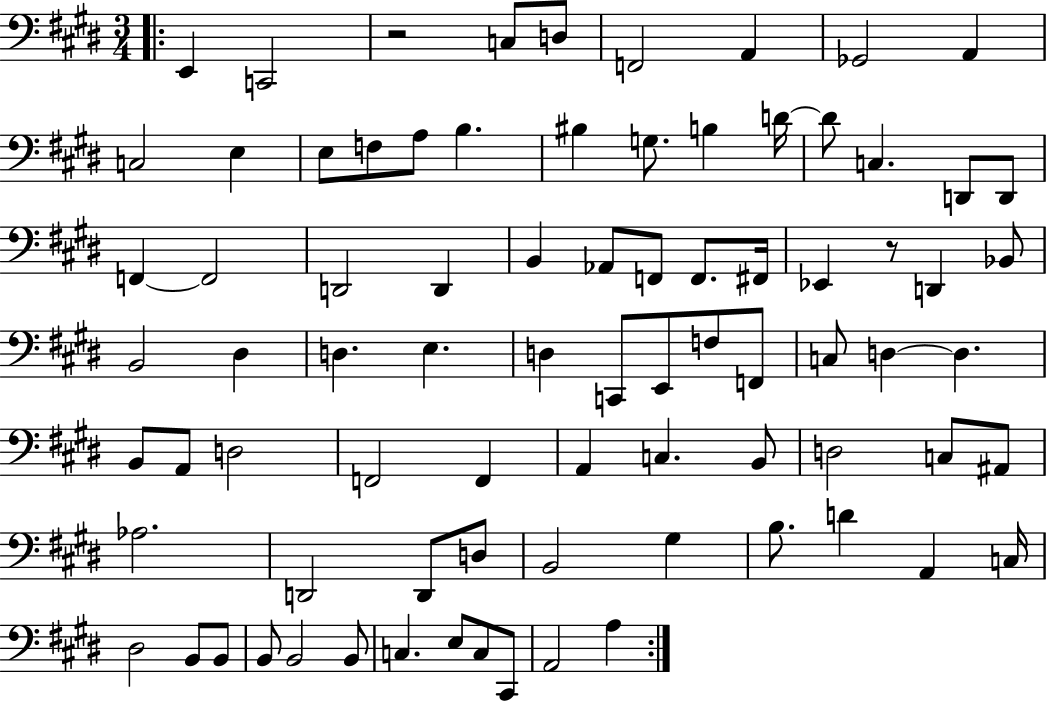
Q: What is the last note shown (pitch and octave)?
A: A3